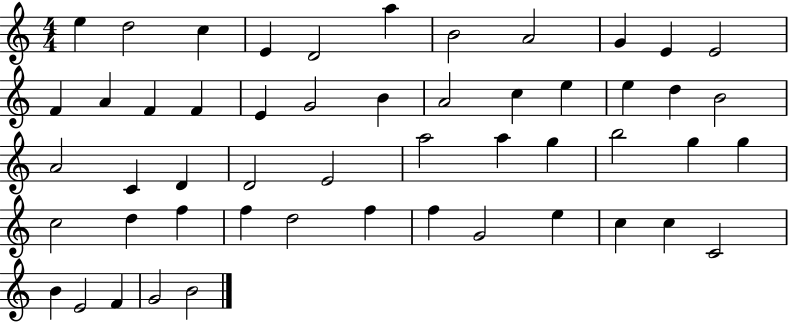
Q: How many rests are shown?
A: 0